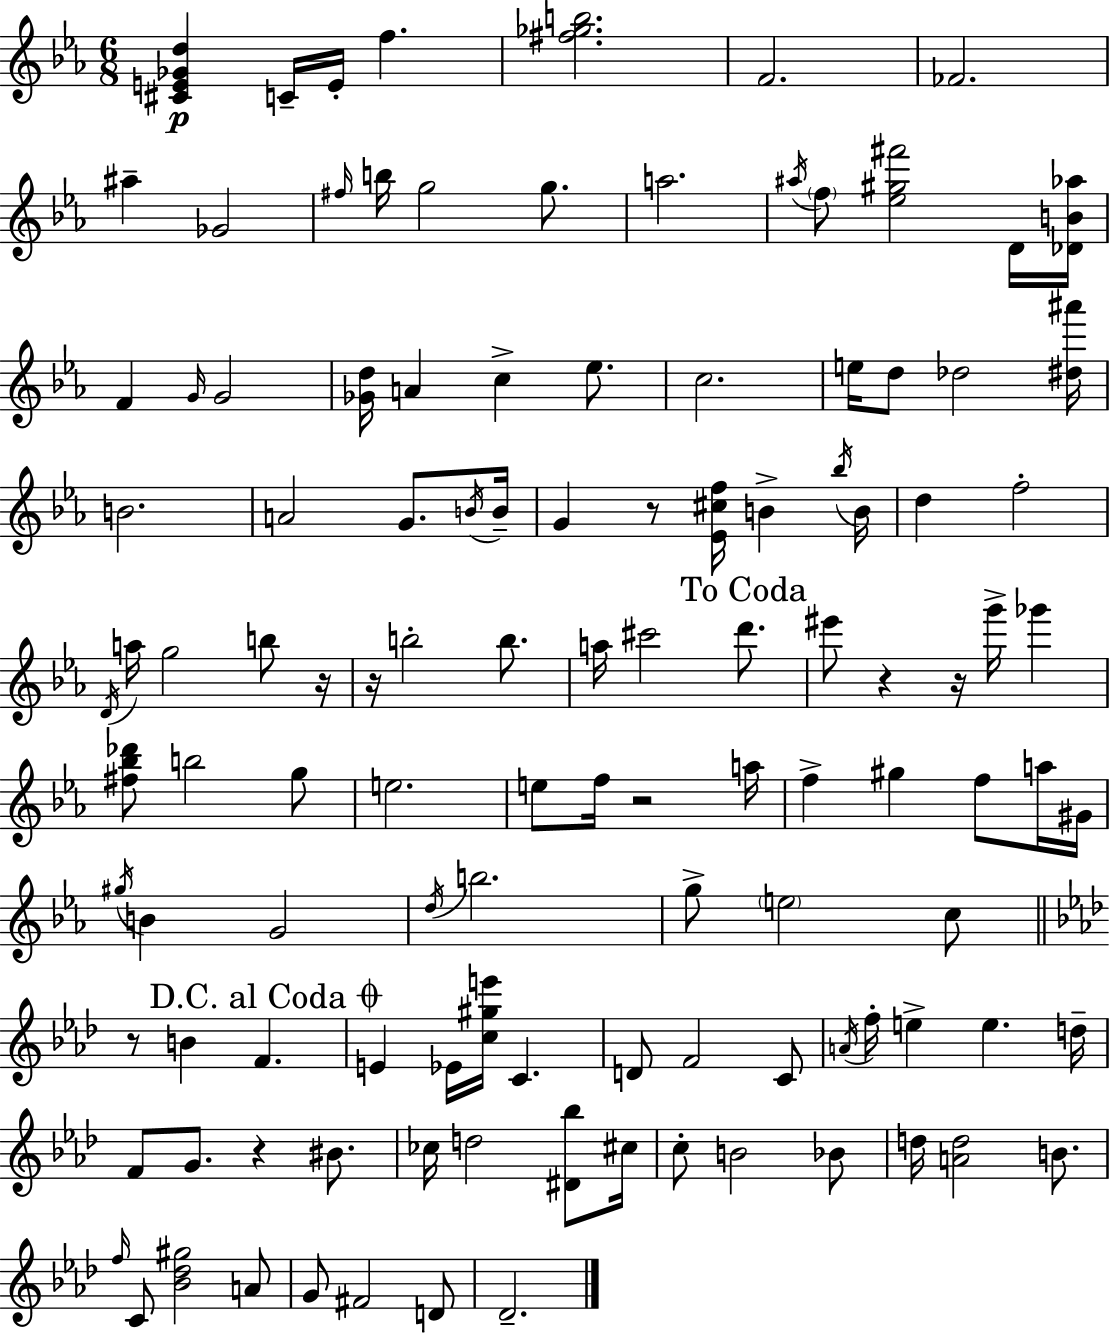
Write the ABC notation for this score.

X:1
T:
M:6/8
L:1/8
K:Cm
!p![^C=E_Gd]2 !tenuto!=C/2 .=E/2 f3 | [^f_g=b]6 | F6 | _F6 |
!tenuto!^a2 _G4 | {^f/2} =b/2 g4 g3/2 | =a6 | {/^a/2} f [e^g^f']4 D/2 [_D=B_a]/2 |
F2 {G/2} G4 | [_Gd]/2 =A2 !accent!c2 e3/2 | c6 | =e/2 d _d4 [^d^a']/2 |
=B6 | =A4 G3/2 {/=B/2} !tenuto!=B/2 | G2 z [E^cf]/2 !accent!=B2 {/_b/2} =B/2 | d2 .f4 |
{/D/2} =a/2 g4 =b z/2 | z/2 .=b4 =b3/2 | =a/2 ^c'4 d'3/2 "^To Coda"| ^e' z2 z/2 !accent!g'/2 _g'2 |
[^fb_d'] =b4 g | =e6 | =e f/2 z4 =a/2 | !accent!f2 ^g2 f =a/2 ^G/2 |
{/^g/2} =B2 =G4 | {/d/2} =b6 | !accent!g =e4 c ||
K:Fm
z =B2 F3 "^D.C. al Coda"| !coda!=E2 _E/2 [c^g=e']/2 C3 | =D F4 C | {/=A/2} .f/2 !accent!=e2 =e3 !tenuto!=d/2 |
F G3/2 z2 ^B3/2 | _c/2 =d4 [^Db] ^c/2 | .c =B4 _B | =d/2 [=A=d]4 =B3/2 |
{f/2} C [Bd^g]4 =A | G ^F4 =D | !tenuto!D6 |]